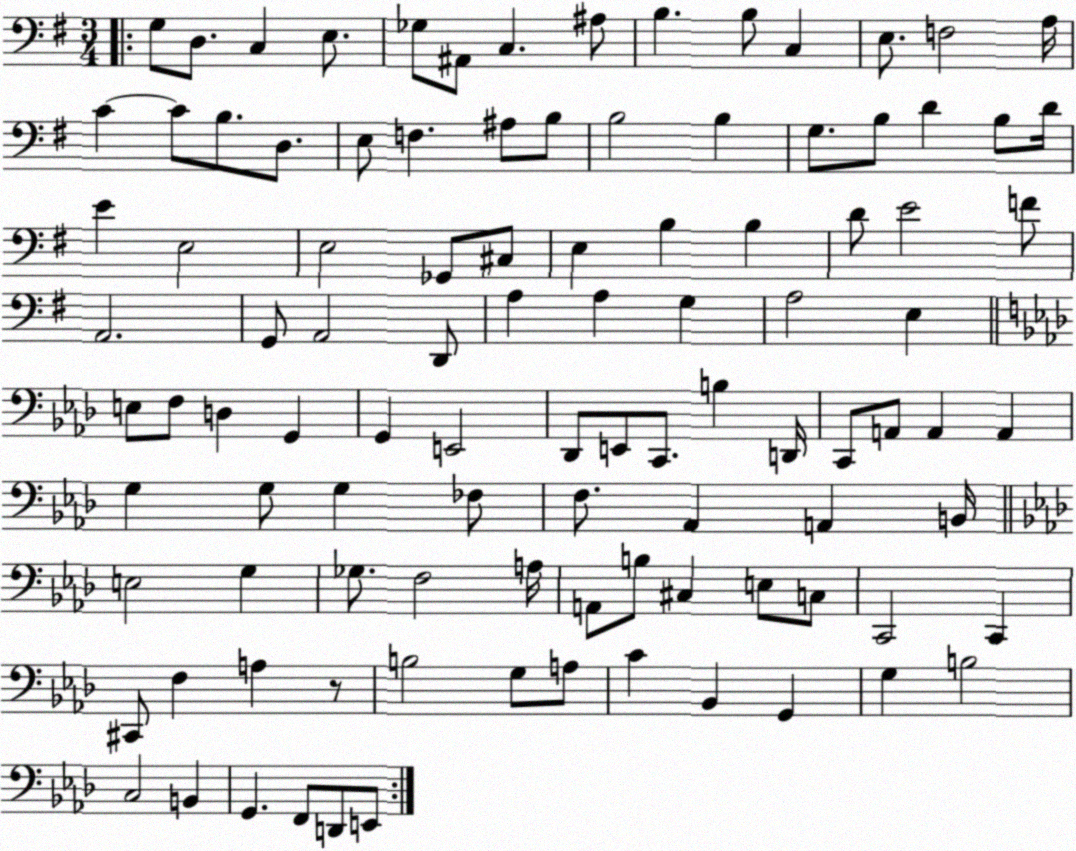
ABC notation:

X:1
T:
M:3/4
L:1/8
K:G clef=bass
|: G, D,3/2 C,2 E,3/2 | _G, ^A,, C,3 ^A, | B,3 B, C,2 | E,3/2 =F,4 A,/2 |
C2- C B,3/2 D,3/2 | E, =F,3 ^A, B, | B,4 B,2 | G,3/2 B, D2 B, D/2 |
E2 E,4 | E,4 _G,, ^C, | E,2 B,2 B,2 | D E4 =F |
A,,6 | G,, A,,4 D,, | A,2 A,2 G,2 | A,4 E,2 ||
K:Fm clef=bass
=E, F, =D,2 G,,2 | G,,2 =E,,4 | D,, =E,, C,,3/2 =B,2 =D,,/2 | C,, =A,, =A,,2 =A,,2 |
G,2 G, G,2 _F, | F,3/2 A,,2 =A,,2 =B,,/2 ||
K:Ab clef=bass
=E,4 G,2 | _G,3/2 F,4 =A,/2 | =A,, =B, ^C,2 =E, =C, | C,,4 C,,2 |
^C,, F,2 =A,2 z | =B,4 G, =A, | C2 B,,2 G,,2 | G,2 =B,4 |
C,4 =B,,2 | G,,3 F,, =D,, =E,, :|